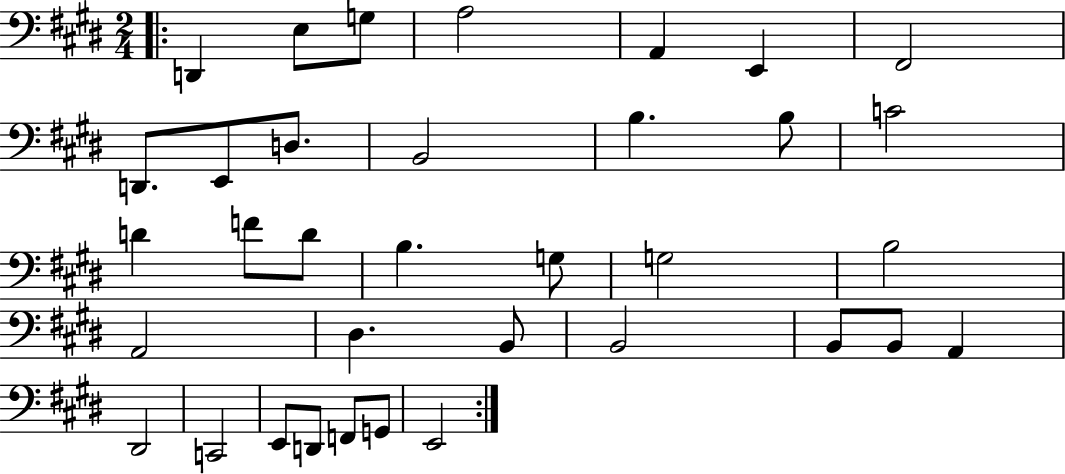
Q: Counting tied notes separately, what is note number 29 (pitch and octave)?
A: D#2